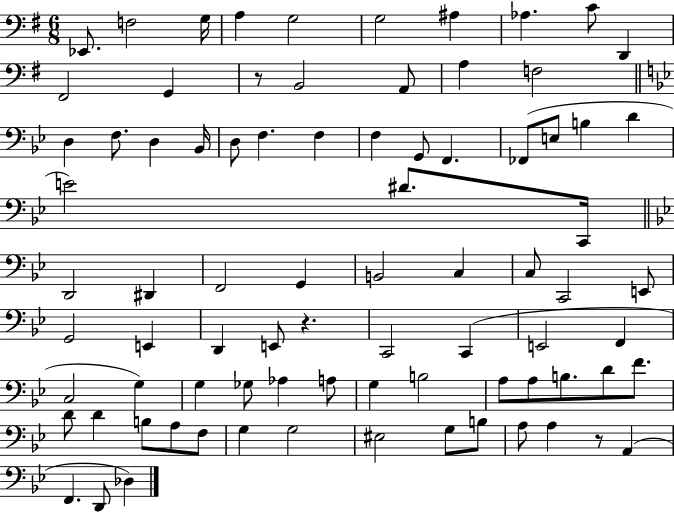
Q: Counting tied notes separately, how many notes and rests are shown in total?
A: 82